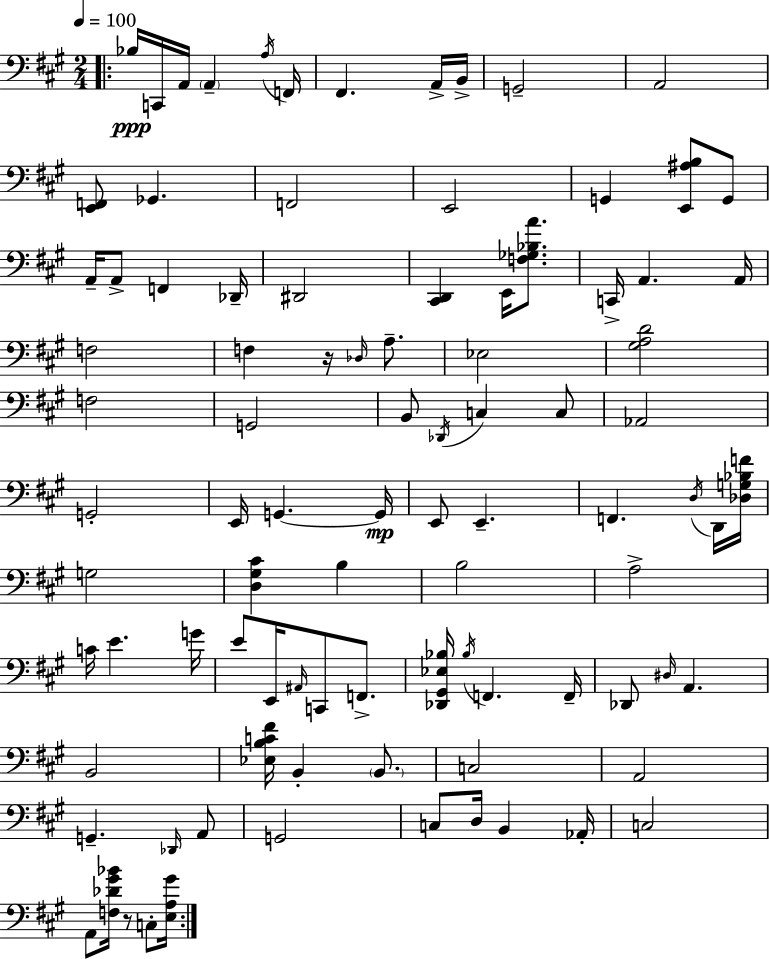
Bb3/s C2/s A2/s A2/q {A3/s} F2/s F#2/q. A2/s B2/s G2/h A2/h [E2,F2]/e Gb2/q. F2/h E2/h G2/q [E2,A#3,B3]/e G2/e A2/s A2/e F2/q Db2/s D#2/h [C#2,D2]/q E2/s [F3,Gb3,Bb3,A4]/e. C2/s A2/q. A2/s F3/h F3/q R/s {Db3/s} A3/e. Eb3/h [G#3,A3,D4]/h F3/h G2/h B2/e {Db2/s} C3/q C3/e Ab2/h G2/h E2/s G2/q. G2/s E2/e E2/q. F2/q. {D3/s} D2/s [Db3,G3,Bb3,F4]/s G3/h [D3,G#3,C#4]/q B3/q B3/h A3/h C4/s E4/q. G4/s E4/e E2/s {A#2/s} C2/e F2/e. [Db2,G#2,Eb3,Bb3]/s {Bb3/s} F2/q. F2/s Db2/e {D#3/s} A2/q. B2/h [Eb3,B3,C4,F#4]/s B2/q B2/e. C3/h A2/h G2/q. {Db2/s} A2/e G2/h C3/e D3/s B2/q Ab2/s C3/h A2/e [F3,Db4,G#4,Bb4]/s R/e C3/e [E3,A3,G#4]/s